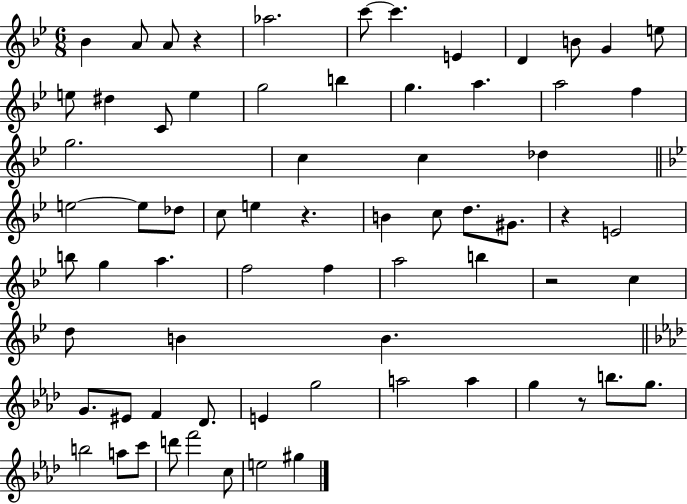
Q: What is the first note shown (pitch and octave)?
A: Bb4